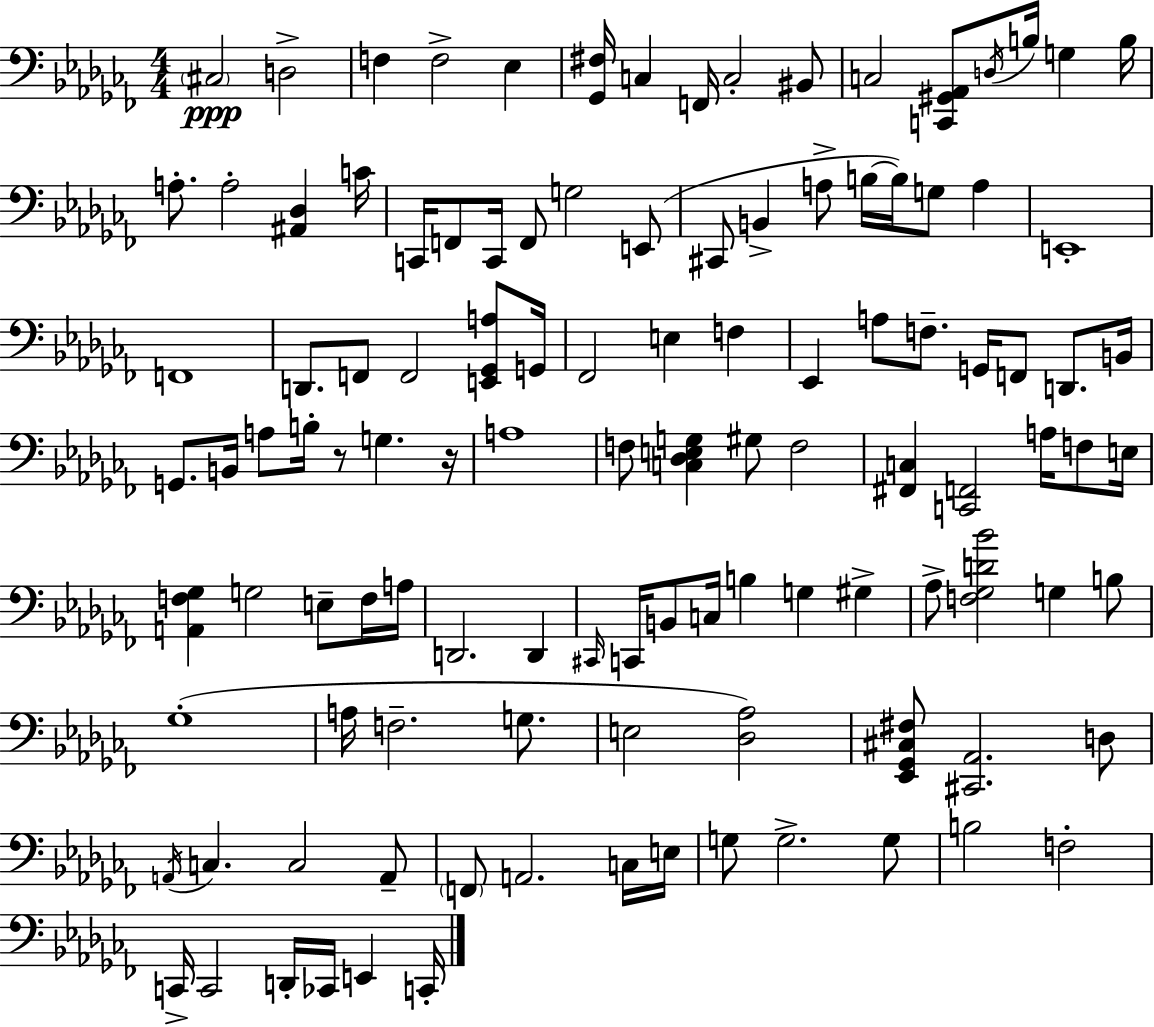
C#3/h D3/h F3/q F3/h Eb3/q [Gb2,F#3]/s C3/q F2/s C3/h B#2/e C3/h [C2,G#2,Ab2]/e {D3/s} B3/s G3/q B3/s A3/e. A3/h [A#2,Db3]/q C4/s C2/s F2/e C2/s F2/e G3/h E2/e C#2/e B2/q A3/e B3/s B3/s G3/e A3/q E2/w F2/w D2/e. F2/e F2/h [E2,Gb2,A3]/e G2/s Fb2/h E3/q F3/q Eb2/q A3/e F3/e. G2/s F2/e D2/e. B2/s G2/e. B2/s A3/e B3/s R/e G3/q. R/s A3/w F3/e [C3,Db3,E3,G3]/q G#3/e F3/h [F#2,C3]/q [C2,F2]/h A3/s F3/e E3/s [A2,F3,Gb3]/q G3/h E3/e F3/s A3/s D2/h. D2/q {C#2/s} C2/s B2/e C3/s B3/q G3/q G#3/q Ab3/e [F3,Gb3,D4,Bb4]/h G3/q B3/e Gb3/w A3/s F3/h. G3/e. E3/h [Db3,Ab3]/h [Eb2,Gb2,C#3,F#3]/e [C#2,Ab2]/h. D3/e {A2/s} C3/q. C3/h A2/e F2/e A2/h. C3/s E3/s G3/e G3/h. G3/e B3/h F3/h C2/s C2/h D2/s Cb2/s E2/q C2/s